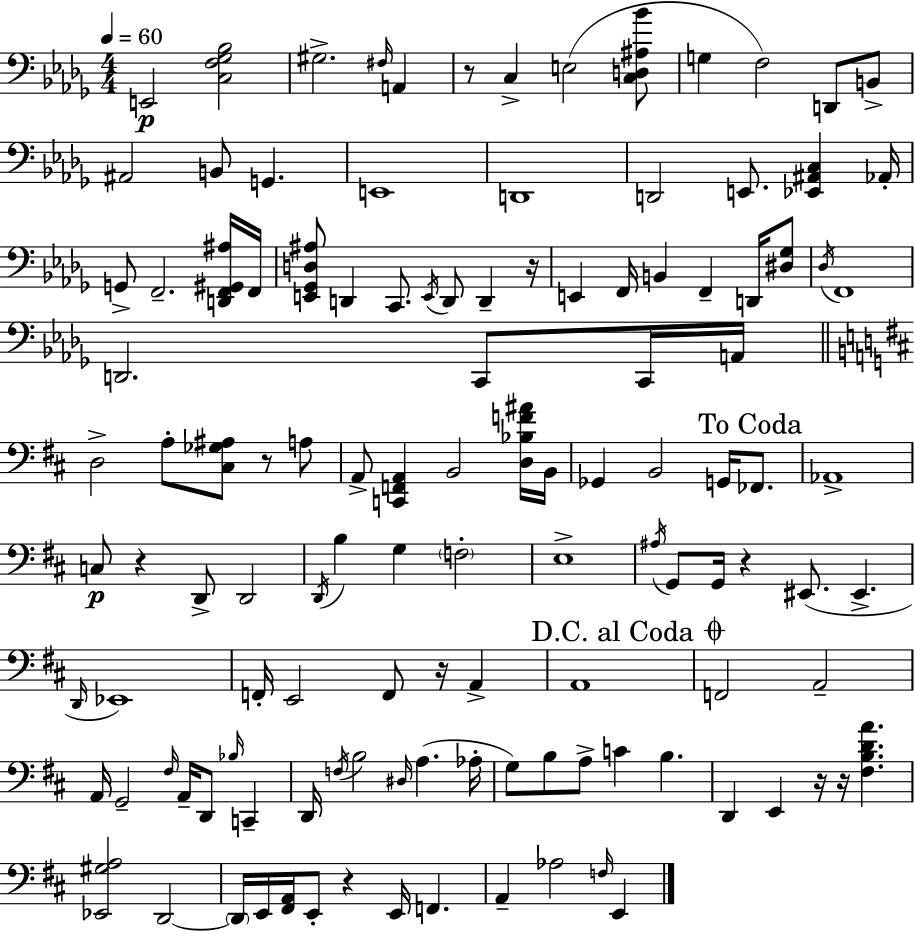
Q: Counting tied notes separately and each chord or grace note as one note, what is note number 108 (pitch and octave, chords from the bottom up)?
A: F2